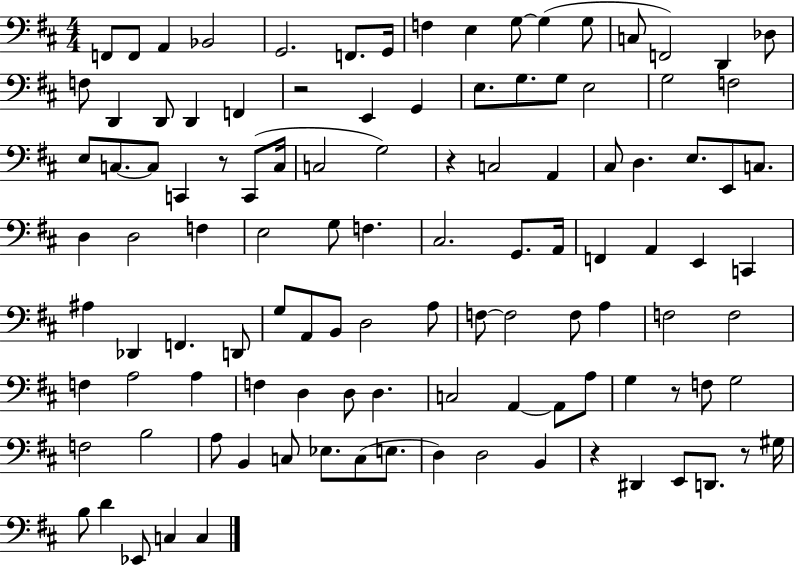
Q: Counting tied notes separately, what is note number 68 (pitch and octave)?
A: F3